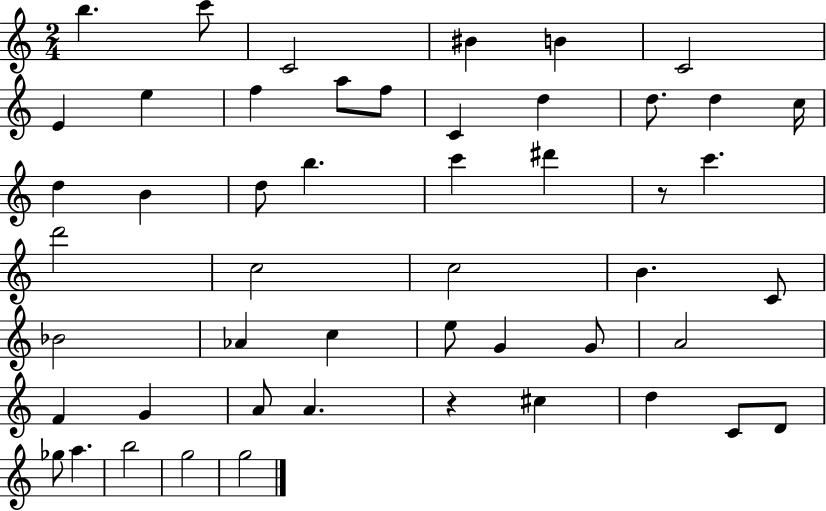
X:1
T:
M:2/4
L:1/8
K:C
b3 c' | C4 | ^B2 =B2 | C4 |
E2 e2 | f2 a f | C2 d2 | d3/2 d2 c/2 |
d2 B2 | d b3 | c'2 ^d'2 | z c'3 |
d'4 | c4 | c4 | B3 C |
_B4 | _A2 c2 | e G2 G | A4 |
F2 G2 | A A3 | z2 ^c2 | d2 C D |
_g a3 | b4 | g4 | g4 |]